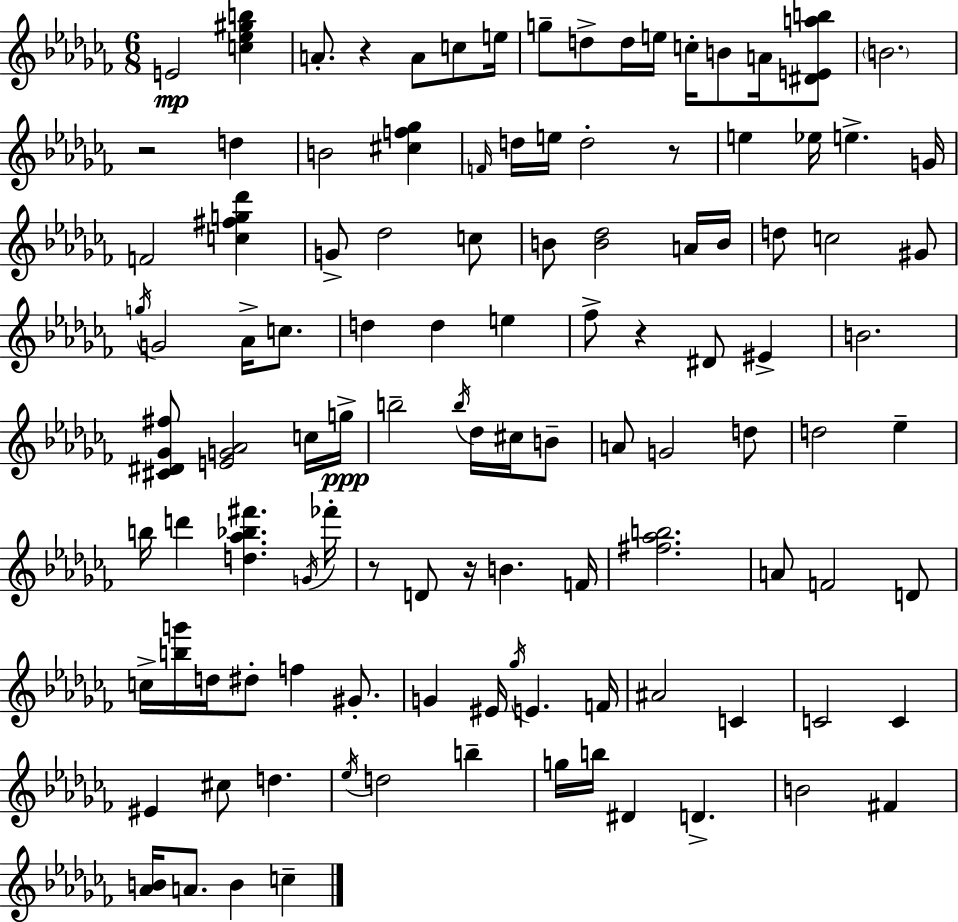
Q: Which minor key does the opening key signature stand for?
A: Ab minor